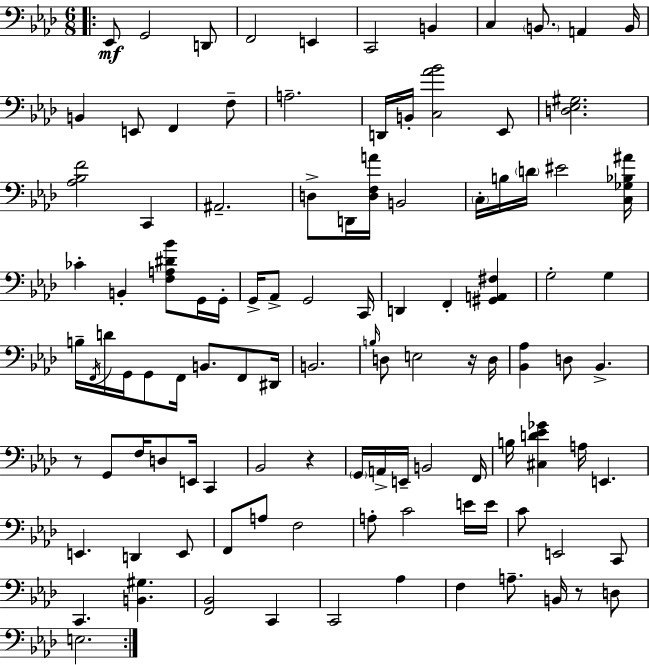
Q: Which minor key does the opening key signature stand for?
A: F minor